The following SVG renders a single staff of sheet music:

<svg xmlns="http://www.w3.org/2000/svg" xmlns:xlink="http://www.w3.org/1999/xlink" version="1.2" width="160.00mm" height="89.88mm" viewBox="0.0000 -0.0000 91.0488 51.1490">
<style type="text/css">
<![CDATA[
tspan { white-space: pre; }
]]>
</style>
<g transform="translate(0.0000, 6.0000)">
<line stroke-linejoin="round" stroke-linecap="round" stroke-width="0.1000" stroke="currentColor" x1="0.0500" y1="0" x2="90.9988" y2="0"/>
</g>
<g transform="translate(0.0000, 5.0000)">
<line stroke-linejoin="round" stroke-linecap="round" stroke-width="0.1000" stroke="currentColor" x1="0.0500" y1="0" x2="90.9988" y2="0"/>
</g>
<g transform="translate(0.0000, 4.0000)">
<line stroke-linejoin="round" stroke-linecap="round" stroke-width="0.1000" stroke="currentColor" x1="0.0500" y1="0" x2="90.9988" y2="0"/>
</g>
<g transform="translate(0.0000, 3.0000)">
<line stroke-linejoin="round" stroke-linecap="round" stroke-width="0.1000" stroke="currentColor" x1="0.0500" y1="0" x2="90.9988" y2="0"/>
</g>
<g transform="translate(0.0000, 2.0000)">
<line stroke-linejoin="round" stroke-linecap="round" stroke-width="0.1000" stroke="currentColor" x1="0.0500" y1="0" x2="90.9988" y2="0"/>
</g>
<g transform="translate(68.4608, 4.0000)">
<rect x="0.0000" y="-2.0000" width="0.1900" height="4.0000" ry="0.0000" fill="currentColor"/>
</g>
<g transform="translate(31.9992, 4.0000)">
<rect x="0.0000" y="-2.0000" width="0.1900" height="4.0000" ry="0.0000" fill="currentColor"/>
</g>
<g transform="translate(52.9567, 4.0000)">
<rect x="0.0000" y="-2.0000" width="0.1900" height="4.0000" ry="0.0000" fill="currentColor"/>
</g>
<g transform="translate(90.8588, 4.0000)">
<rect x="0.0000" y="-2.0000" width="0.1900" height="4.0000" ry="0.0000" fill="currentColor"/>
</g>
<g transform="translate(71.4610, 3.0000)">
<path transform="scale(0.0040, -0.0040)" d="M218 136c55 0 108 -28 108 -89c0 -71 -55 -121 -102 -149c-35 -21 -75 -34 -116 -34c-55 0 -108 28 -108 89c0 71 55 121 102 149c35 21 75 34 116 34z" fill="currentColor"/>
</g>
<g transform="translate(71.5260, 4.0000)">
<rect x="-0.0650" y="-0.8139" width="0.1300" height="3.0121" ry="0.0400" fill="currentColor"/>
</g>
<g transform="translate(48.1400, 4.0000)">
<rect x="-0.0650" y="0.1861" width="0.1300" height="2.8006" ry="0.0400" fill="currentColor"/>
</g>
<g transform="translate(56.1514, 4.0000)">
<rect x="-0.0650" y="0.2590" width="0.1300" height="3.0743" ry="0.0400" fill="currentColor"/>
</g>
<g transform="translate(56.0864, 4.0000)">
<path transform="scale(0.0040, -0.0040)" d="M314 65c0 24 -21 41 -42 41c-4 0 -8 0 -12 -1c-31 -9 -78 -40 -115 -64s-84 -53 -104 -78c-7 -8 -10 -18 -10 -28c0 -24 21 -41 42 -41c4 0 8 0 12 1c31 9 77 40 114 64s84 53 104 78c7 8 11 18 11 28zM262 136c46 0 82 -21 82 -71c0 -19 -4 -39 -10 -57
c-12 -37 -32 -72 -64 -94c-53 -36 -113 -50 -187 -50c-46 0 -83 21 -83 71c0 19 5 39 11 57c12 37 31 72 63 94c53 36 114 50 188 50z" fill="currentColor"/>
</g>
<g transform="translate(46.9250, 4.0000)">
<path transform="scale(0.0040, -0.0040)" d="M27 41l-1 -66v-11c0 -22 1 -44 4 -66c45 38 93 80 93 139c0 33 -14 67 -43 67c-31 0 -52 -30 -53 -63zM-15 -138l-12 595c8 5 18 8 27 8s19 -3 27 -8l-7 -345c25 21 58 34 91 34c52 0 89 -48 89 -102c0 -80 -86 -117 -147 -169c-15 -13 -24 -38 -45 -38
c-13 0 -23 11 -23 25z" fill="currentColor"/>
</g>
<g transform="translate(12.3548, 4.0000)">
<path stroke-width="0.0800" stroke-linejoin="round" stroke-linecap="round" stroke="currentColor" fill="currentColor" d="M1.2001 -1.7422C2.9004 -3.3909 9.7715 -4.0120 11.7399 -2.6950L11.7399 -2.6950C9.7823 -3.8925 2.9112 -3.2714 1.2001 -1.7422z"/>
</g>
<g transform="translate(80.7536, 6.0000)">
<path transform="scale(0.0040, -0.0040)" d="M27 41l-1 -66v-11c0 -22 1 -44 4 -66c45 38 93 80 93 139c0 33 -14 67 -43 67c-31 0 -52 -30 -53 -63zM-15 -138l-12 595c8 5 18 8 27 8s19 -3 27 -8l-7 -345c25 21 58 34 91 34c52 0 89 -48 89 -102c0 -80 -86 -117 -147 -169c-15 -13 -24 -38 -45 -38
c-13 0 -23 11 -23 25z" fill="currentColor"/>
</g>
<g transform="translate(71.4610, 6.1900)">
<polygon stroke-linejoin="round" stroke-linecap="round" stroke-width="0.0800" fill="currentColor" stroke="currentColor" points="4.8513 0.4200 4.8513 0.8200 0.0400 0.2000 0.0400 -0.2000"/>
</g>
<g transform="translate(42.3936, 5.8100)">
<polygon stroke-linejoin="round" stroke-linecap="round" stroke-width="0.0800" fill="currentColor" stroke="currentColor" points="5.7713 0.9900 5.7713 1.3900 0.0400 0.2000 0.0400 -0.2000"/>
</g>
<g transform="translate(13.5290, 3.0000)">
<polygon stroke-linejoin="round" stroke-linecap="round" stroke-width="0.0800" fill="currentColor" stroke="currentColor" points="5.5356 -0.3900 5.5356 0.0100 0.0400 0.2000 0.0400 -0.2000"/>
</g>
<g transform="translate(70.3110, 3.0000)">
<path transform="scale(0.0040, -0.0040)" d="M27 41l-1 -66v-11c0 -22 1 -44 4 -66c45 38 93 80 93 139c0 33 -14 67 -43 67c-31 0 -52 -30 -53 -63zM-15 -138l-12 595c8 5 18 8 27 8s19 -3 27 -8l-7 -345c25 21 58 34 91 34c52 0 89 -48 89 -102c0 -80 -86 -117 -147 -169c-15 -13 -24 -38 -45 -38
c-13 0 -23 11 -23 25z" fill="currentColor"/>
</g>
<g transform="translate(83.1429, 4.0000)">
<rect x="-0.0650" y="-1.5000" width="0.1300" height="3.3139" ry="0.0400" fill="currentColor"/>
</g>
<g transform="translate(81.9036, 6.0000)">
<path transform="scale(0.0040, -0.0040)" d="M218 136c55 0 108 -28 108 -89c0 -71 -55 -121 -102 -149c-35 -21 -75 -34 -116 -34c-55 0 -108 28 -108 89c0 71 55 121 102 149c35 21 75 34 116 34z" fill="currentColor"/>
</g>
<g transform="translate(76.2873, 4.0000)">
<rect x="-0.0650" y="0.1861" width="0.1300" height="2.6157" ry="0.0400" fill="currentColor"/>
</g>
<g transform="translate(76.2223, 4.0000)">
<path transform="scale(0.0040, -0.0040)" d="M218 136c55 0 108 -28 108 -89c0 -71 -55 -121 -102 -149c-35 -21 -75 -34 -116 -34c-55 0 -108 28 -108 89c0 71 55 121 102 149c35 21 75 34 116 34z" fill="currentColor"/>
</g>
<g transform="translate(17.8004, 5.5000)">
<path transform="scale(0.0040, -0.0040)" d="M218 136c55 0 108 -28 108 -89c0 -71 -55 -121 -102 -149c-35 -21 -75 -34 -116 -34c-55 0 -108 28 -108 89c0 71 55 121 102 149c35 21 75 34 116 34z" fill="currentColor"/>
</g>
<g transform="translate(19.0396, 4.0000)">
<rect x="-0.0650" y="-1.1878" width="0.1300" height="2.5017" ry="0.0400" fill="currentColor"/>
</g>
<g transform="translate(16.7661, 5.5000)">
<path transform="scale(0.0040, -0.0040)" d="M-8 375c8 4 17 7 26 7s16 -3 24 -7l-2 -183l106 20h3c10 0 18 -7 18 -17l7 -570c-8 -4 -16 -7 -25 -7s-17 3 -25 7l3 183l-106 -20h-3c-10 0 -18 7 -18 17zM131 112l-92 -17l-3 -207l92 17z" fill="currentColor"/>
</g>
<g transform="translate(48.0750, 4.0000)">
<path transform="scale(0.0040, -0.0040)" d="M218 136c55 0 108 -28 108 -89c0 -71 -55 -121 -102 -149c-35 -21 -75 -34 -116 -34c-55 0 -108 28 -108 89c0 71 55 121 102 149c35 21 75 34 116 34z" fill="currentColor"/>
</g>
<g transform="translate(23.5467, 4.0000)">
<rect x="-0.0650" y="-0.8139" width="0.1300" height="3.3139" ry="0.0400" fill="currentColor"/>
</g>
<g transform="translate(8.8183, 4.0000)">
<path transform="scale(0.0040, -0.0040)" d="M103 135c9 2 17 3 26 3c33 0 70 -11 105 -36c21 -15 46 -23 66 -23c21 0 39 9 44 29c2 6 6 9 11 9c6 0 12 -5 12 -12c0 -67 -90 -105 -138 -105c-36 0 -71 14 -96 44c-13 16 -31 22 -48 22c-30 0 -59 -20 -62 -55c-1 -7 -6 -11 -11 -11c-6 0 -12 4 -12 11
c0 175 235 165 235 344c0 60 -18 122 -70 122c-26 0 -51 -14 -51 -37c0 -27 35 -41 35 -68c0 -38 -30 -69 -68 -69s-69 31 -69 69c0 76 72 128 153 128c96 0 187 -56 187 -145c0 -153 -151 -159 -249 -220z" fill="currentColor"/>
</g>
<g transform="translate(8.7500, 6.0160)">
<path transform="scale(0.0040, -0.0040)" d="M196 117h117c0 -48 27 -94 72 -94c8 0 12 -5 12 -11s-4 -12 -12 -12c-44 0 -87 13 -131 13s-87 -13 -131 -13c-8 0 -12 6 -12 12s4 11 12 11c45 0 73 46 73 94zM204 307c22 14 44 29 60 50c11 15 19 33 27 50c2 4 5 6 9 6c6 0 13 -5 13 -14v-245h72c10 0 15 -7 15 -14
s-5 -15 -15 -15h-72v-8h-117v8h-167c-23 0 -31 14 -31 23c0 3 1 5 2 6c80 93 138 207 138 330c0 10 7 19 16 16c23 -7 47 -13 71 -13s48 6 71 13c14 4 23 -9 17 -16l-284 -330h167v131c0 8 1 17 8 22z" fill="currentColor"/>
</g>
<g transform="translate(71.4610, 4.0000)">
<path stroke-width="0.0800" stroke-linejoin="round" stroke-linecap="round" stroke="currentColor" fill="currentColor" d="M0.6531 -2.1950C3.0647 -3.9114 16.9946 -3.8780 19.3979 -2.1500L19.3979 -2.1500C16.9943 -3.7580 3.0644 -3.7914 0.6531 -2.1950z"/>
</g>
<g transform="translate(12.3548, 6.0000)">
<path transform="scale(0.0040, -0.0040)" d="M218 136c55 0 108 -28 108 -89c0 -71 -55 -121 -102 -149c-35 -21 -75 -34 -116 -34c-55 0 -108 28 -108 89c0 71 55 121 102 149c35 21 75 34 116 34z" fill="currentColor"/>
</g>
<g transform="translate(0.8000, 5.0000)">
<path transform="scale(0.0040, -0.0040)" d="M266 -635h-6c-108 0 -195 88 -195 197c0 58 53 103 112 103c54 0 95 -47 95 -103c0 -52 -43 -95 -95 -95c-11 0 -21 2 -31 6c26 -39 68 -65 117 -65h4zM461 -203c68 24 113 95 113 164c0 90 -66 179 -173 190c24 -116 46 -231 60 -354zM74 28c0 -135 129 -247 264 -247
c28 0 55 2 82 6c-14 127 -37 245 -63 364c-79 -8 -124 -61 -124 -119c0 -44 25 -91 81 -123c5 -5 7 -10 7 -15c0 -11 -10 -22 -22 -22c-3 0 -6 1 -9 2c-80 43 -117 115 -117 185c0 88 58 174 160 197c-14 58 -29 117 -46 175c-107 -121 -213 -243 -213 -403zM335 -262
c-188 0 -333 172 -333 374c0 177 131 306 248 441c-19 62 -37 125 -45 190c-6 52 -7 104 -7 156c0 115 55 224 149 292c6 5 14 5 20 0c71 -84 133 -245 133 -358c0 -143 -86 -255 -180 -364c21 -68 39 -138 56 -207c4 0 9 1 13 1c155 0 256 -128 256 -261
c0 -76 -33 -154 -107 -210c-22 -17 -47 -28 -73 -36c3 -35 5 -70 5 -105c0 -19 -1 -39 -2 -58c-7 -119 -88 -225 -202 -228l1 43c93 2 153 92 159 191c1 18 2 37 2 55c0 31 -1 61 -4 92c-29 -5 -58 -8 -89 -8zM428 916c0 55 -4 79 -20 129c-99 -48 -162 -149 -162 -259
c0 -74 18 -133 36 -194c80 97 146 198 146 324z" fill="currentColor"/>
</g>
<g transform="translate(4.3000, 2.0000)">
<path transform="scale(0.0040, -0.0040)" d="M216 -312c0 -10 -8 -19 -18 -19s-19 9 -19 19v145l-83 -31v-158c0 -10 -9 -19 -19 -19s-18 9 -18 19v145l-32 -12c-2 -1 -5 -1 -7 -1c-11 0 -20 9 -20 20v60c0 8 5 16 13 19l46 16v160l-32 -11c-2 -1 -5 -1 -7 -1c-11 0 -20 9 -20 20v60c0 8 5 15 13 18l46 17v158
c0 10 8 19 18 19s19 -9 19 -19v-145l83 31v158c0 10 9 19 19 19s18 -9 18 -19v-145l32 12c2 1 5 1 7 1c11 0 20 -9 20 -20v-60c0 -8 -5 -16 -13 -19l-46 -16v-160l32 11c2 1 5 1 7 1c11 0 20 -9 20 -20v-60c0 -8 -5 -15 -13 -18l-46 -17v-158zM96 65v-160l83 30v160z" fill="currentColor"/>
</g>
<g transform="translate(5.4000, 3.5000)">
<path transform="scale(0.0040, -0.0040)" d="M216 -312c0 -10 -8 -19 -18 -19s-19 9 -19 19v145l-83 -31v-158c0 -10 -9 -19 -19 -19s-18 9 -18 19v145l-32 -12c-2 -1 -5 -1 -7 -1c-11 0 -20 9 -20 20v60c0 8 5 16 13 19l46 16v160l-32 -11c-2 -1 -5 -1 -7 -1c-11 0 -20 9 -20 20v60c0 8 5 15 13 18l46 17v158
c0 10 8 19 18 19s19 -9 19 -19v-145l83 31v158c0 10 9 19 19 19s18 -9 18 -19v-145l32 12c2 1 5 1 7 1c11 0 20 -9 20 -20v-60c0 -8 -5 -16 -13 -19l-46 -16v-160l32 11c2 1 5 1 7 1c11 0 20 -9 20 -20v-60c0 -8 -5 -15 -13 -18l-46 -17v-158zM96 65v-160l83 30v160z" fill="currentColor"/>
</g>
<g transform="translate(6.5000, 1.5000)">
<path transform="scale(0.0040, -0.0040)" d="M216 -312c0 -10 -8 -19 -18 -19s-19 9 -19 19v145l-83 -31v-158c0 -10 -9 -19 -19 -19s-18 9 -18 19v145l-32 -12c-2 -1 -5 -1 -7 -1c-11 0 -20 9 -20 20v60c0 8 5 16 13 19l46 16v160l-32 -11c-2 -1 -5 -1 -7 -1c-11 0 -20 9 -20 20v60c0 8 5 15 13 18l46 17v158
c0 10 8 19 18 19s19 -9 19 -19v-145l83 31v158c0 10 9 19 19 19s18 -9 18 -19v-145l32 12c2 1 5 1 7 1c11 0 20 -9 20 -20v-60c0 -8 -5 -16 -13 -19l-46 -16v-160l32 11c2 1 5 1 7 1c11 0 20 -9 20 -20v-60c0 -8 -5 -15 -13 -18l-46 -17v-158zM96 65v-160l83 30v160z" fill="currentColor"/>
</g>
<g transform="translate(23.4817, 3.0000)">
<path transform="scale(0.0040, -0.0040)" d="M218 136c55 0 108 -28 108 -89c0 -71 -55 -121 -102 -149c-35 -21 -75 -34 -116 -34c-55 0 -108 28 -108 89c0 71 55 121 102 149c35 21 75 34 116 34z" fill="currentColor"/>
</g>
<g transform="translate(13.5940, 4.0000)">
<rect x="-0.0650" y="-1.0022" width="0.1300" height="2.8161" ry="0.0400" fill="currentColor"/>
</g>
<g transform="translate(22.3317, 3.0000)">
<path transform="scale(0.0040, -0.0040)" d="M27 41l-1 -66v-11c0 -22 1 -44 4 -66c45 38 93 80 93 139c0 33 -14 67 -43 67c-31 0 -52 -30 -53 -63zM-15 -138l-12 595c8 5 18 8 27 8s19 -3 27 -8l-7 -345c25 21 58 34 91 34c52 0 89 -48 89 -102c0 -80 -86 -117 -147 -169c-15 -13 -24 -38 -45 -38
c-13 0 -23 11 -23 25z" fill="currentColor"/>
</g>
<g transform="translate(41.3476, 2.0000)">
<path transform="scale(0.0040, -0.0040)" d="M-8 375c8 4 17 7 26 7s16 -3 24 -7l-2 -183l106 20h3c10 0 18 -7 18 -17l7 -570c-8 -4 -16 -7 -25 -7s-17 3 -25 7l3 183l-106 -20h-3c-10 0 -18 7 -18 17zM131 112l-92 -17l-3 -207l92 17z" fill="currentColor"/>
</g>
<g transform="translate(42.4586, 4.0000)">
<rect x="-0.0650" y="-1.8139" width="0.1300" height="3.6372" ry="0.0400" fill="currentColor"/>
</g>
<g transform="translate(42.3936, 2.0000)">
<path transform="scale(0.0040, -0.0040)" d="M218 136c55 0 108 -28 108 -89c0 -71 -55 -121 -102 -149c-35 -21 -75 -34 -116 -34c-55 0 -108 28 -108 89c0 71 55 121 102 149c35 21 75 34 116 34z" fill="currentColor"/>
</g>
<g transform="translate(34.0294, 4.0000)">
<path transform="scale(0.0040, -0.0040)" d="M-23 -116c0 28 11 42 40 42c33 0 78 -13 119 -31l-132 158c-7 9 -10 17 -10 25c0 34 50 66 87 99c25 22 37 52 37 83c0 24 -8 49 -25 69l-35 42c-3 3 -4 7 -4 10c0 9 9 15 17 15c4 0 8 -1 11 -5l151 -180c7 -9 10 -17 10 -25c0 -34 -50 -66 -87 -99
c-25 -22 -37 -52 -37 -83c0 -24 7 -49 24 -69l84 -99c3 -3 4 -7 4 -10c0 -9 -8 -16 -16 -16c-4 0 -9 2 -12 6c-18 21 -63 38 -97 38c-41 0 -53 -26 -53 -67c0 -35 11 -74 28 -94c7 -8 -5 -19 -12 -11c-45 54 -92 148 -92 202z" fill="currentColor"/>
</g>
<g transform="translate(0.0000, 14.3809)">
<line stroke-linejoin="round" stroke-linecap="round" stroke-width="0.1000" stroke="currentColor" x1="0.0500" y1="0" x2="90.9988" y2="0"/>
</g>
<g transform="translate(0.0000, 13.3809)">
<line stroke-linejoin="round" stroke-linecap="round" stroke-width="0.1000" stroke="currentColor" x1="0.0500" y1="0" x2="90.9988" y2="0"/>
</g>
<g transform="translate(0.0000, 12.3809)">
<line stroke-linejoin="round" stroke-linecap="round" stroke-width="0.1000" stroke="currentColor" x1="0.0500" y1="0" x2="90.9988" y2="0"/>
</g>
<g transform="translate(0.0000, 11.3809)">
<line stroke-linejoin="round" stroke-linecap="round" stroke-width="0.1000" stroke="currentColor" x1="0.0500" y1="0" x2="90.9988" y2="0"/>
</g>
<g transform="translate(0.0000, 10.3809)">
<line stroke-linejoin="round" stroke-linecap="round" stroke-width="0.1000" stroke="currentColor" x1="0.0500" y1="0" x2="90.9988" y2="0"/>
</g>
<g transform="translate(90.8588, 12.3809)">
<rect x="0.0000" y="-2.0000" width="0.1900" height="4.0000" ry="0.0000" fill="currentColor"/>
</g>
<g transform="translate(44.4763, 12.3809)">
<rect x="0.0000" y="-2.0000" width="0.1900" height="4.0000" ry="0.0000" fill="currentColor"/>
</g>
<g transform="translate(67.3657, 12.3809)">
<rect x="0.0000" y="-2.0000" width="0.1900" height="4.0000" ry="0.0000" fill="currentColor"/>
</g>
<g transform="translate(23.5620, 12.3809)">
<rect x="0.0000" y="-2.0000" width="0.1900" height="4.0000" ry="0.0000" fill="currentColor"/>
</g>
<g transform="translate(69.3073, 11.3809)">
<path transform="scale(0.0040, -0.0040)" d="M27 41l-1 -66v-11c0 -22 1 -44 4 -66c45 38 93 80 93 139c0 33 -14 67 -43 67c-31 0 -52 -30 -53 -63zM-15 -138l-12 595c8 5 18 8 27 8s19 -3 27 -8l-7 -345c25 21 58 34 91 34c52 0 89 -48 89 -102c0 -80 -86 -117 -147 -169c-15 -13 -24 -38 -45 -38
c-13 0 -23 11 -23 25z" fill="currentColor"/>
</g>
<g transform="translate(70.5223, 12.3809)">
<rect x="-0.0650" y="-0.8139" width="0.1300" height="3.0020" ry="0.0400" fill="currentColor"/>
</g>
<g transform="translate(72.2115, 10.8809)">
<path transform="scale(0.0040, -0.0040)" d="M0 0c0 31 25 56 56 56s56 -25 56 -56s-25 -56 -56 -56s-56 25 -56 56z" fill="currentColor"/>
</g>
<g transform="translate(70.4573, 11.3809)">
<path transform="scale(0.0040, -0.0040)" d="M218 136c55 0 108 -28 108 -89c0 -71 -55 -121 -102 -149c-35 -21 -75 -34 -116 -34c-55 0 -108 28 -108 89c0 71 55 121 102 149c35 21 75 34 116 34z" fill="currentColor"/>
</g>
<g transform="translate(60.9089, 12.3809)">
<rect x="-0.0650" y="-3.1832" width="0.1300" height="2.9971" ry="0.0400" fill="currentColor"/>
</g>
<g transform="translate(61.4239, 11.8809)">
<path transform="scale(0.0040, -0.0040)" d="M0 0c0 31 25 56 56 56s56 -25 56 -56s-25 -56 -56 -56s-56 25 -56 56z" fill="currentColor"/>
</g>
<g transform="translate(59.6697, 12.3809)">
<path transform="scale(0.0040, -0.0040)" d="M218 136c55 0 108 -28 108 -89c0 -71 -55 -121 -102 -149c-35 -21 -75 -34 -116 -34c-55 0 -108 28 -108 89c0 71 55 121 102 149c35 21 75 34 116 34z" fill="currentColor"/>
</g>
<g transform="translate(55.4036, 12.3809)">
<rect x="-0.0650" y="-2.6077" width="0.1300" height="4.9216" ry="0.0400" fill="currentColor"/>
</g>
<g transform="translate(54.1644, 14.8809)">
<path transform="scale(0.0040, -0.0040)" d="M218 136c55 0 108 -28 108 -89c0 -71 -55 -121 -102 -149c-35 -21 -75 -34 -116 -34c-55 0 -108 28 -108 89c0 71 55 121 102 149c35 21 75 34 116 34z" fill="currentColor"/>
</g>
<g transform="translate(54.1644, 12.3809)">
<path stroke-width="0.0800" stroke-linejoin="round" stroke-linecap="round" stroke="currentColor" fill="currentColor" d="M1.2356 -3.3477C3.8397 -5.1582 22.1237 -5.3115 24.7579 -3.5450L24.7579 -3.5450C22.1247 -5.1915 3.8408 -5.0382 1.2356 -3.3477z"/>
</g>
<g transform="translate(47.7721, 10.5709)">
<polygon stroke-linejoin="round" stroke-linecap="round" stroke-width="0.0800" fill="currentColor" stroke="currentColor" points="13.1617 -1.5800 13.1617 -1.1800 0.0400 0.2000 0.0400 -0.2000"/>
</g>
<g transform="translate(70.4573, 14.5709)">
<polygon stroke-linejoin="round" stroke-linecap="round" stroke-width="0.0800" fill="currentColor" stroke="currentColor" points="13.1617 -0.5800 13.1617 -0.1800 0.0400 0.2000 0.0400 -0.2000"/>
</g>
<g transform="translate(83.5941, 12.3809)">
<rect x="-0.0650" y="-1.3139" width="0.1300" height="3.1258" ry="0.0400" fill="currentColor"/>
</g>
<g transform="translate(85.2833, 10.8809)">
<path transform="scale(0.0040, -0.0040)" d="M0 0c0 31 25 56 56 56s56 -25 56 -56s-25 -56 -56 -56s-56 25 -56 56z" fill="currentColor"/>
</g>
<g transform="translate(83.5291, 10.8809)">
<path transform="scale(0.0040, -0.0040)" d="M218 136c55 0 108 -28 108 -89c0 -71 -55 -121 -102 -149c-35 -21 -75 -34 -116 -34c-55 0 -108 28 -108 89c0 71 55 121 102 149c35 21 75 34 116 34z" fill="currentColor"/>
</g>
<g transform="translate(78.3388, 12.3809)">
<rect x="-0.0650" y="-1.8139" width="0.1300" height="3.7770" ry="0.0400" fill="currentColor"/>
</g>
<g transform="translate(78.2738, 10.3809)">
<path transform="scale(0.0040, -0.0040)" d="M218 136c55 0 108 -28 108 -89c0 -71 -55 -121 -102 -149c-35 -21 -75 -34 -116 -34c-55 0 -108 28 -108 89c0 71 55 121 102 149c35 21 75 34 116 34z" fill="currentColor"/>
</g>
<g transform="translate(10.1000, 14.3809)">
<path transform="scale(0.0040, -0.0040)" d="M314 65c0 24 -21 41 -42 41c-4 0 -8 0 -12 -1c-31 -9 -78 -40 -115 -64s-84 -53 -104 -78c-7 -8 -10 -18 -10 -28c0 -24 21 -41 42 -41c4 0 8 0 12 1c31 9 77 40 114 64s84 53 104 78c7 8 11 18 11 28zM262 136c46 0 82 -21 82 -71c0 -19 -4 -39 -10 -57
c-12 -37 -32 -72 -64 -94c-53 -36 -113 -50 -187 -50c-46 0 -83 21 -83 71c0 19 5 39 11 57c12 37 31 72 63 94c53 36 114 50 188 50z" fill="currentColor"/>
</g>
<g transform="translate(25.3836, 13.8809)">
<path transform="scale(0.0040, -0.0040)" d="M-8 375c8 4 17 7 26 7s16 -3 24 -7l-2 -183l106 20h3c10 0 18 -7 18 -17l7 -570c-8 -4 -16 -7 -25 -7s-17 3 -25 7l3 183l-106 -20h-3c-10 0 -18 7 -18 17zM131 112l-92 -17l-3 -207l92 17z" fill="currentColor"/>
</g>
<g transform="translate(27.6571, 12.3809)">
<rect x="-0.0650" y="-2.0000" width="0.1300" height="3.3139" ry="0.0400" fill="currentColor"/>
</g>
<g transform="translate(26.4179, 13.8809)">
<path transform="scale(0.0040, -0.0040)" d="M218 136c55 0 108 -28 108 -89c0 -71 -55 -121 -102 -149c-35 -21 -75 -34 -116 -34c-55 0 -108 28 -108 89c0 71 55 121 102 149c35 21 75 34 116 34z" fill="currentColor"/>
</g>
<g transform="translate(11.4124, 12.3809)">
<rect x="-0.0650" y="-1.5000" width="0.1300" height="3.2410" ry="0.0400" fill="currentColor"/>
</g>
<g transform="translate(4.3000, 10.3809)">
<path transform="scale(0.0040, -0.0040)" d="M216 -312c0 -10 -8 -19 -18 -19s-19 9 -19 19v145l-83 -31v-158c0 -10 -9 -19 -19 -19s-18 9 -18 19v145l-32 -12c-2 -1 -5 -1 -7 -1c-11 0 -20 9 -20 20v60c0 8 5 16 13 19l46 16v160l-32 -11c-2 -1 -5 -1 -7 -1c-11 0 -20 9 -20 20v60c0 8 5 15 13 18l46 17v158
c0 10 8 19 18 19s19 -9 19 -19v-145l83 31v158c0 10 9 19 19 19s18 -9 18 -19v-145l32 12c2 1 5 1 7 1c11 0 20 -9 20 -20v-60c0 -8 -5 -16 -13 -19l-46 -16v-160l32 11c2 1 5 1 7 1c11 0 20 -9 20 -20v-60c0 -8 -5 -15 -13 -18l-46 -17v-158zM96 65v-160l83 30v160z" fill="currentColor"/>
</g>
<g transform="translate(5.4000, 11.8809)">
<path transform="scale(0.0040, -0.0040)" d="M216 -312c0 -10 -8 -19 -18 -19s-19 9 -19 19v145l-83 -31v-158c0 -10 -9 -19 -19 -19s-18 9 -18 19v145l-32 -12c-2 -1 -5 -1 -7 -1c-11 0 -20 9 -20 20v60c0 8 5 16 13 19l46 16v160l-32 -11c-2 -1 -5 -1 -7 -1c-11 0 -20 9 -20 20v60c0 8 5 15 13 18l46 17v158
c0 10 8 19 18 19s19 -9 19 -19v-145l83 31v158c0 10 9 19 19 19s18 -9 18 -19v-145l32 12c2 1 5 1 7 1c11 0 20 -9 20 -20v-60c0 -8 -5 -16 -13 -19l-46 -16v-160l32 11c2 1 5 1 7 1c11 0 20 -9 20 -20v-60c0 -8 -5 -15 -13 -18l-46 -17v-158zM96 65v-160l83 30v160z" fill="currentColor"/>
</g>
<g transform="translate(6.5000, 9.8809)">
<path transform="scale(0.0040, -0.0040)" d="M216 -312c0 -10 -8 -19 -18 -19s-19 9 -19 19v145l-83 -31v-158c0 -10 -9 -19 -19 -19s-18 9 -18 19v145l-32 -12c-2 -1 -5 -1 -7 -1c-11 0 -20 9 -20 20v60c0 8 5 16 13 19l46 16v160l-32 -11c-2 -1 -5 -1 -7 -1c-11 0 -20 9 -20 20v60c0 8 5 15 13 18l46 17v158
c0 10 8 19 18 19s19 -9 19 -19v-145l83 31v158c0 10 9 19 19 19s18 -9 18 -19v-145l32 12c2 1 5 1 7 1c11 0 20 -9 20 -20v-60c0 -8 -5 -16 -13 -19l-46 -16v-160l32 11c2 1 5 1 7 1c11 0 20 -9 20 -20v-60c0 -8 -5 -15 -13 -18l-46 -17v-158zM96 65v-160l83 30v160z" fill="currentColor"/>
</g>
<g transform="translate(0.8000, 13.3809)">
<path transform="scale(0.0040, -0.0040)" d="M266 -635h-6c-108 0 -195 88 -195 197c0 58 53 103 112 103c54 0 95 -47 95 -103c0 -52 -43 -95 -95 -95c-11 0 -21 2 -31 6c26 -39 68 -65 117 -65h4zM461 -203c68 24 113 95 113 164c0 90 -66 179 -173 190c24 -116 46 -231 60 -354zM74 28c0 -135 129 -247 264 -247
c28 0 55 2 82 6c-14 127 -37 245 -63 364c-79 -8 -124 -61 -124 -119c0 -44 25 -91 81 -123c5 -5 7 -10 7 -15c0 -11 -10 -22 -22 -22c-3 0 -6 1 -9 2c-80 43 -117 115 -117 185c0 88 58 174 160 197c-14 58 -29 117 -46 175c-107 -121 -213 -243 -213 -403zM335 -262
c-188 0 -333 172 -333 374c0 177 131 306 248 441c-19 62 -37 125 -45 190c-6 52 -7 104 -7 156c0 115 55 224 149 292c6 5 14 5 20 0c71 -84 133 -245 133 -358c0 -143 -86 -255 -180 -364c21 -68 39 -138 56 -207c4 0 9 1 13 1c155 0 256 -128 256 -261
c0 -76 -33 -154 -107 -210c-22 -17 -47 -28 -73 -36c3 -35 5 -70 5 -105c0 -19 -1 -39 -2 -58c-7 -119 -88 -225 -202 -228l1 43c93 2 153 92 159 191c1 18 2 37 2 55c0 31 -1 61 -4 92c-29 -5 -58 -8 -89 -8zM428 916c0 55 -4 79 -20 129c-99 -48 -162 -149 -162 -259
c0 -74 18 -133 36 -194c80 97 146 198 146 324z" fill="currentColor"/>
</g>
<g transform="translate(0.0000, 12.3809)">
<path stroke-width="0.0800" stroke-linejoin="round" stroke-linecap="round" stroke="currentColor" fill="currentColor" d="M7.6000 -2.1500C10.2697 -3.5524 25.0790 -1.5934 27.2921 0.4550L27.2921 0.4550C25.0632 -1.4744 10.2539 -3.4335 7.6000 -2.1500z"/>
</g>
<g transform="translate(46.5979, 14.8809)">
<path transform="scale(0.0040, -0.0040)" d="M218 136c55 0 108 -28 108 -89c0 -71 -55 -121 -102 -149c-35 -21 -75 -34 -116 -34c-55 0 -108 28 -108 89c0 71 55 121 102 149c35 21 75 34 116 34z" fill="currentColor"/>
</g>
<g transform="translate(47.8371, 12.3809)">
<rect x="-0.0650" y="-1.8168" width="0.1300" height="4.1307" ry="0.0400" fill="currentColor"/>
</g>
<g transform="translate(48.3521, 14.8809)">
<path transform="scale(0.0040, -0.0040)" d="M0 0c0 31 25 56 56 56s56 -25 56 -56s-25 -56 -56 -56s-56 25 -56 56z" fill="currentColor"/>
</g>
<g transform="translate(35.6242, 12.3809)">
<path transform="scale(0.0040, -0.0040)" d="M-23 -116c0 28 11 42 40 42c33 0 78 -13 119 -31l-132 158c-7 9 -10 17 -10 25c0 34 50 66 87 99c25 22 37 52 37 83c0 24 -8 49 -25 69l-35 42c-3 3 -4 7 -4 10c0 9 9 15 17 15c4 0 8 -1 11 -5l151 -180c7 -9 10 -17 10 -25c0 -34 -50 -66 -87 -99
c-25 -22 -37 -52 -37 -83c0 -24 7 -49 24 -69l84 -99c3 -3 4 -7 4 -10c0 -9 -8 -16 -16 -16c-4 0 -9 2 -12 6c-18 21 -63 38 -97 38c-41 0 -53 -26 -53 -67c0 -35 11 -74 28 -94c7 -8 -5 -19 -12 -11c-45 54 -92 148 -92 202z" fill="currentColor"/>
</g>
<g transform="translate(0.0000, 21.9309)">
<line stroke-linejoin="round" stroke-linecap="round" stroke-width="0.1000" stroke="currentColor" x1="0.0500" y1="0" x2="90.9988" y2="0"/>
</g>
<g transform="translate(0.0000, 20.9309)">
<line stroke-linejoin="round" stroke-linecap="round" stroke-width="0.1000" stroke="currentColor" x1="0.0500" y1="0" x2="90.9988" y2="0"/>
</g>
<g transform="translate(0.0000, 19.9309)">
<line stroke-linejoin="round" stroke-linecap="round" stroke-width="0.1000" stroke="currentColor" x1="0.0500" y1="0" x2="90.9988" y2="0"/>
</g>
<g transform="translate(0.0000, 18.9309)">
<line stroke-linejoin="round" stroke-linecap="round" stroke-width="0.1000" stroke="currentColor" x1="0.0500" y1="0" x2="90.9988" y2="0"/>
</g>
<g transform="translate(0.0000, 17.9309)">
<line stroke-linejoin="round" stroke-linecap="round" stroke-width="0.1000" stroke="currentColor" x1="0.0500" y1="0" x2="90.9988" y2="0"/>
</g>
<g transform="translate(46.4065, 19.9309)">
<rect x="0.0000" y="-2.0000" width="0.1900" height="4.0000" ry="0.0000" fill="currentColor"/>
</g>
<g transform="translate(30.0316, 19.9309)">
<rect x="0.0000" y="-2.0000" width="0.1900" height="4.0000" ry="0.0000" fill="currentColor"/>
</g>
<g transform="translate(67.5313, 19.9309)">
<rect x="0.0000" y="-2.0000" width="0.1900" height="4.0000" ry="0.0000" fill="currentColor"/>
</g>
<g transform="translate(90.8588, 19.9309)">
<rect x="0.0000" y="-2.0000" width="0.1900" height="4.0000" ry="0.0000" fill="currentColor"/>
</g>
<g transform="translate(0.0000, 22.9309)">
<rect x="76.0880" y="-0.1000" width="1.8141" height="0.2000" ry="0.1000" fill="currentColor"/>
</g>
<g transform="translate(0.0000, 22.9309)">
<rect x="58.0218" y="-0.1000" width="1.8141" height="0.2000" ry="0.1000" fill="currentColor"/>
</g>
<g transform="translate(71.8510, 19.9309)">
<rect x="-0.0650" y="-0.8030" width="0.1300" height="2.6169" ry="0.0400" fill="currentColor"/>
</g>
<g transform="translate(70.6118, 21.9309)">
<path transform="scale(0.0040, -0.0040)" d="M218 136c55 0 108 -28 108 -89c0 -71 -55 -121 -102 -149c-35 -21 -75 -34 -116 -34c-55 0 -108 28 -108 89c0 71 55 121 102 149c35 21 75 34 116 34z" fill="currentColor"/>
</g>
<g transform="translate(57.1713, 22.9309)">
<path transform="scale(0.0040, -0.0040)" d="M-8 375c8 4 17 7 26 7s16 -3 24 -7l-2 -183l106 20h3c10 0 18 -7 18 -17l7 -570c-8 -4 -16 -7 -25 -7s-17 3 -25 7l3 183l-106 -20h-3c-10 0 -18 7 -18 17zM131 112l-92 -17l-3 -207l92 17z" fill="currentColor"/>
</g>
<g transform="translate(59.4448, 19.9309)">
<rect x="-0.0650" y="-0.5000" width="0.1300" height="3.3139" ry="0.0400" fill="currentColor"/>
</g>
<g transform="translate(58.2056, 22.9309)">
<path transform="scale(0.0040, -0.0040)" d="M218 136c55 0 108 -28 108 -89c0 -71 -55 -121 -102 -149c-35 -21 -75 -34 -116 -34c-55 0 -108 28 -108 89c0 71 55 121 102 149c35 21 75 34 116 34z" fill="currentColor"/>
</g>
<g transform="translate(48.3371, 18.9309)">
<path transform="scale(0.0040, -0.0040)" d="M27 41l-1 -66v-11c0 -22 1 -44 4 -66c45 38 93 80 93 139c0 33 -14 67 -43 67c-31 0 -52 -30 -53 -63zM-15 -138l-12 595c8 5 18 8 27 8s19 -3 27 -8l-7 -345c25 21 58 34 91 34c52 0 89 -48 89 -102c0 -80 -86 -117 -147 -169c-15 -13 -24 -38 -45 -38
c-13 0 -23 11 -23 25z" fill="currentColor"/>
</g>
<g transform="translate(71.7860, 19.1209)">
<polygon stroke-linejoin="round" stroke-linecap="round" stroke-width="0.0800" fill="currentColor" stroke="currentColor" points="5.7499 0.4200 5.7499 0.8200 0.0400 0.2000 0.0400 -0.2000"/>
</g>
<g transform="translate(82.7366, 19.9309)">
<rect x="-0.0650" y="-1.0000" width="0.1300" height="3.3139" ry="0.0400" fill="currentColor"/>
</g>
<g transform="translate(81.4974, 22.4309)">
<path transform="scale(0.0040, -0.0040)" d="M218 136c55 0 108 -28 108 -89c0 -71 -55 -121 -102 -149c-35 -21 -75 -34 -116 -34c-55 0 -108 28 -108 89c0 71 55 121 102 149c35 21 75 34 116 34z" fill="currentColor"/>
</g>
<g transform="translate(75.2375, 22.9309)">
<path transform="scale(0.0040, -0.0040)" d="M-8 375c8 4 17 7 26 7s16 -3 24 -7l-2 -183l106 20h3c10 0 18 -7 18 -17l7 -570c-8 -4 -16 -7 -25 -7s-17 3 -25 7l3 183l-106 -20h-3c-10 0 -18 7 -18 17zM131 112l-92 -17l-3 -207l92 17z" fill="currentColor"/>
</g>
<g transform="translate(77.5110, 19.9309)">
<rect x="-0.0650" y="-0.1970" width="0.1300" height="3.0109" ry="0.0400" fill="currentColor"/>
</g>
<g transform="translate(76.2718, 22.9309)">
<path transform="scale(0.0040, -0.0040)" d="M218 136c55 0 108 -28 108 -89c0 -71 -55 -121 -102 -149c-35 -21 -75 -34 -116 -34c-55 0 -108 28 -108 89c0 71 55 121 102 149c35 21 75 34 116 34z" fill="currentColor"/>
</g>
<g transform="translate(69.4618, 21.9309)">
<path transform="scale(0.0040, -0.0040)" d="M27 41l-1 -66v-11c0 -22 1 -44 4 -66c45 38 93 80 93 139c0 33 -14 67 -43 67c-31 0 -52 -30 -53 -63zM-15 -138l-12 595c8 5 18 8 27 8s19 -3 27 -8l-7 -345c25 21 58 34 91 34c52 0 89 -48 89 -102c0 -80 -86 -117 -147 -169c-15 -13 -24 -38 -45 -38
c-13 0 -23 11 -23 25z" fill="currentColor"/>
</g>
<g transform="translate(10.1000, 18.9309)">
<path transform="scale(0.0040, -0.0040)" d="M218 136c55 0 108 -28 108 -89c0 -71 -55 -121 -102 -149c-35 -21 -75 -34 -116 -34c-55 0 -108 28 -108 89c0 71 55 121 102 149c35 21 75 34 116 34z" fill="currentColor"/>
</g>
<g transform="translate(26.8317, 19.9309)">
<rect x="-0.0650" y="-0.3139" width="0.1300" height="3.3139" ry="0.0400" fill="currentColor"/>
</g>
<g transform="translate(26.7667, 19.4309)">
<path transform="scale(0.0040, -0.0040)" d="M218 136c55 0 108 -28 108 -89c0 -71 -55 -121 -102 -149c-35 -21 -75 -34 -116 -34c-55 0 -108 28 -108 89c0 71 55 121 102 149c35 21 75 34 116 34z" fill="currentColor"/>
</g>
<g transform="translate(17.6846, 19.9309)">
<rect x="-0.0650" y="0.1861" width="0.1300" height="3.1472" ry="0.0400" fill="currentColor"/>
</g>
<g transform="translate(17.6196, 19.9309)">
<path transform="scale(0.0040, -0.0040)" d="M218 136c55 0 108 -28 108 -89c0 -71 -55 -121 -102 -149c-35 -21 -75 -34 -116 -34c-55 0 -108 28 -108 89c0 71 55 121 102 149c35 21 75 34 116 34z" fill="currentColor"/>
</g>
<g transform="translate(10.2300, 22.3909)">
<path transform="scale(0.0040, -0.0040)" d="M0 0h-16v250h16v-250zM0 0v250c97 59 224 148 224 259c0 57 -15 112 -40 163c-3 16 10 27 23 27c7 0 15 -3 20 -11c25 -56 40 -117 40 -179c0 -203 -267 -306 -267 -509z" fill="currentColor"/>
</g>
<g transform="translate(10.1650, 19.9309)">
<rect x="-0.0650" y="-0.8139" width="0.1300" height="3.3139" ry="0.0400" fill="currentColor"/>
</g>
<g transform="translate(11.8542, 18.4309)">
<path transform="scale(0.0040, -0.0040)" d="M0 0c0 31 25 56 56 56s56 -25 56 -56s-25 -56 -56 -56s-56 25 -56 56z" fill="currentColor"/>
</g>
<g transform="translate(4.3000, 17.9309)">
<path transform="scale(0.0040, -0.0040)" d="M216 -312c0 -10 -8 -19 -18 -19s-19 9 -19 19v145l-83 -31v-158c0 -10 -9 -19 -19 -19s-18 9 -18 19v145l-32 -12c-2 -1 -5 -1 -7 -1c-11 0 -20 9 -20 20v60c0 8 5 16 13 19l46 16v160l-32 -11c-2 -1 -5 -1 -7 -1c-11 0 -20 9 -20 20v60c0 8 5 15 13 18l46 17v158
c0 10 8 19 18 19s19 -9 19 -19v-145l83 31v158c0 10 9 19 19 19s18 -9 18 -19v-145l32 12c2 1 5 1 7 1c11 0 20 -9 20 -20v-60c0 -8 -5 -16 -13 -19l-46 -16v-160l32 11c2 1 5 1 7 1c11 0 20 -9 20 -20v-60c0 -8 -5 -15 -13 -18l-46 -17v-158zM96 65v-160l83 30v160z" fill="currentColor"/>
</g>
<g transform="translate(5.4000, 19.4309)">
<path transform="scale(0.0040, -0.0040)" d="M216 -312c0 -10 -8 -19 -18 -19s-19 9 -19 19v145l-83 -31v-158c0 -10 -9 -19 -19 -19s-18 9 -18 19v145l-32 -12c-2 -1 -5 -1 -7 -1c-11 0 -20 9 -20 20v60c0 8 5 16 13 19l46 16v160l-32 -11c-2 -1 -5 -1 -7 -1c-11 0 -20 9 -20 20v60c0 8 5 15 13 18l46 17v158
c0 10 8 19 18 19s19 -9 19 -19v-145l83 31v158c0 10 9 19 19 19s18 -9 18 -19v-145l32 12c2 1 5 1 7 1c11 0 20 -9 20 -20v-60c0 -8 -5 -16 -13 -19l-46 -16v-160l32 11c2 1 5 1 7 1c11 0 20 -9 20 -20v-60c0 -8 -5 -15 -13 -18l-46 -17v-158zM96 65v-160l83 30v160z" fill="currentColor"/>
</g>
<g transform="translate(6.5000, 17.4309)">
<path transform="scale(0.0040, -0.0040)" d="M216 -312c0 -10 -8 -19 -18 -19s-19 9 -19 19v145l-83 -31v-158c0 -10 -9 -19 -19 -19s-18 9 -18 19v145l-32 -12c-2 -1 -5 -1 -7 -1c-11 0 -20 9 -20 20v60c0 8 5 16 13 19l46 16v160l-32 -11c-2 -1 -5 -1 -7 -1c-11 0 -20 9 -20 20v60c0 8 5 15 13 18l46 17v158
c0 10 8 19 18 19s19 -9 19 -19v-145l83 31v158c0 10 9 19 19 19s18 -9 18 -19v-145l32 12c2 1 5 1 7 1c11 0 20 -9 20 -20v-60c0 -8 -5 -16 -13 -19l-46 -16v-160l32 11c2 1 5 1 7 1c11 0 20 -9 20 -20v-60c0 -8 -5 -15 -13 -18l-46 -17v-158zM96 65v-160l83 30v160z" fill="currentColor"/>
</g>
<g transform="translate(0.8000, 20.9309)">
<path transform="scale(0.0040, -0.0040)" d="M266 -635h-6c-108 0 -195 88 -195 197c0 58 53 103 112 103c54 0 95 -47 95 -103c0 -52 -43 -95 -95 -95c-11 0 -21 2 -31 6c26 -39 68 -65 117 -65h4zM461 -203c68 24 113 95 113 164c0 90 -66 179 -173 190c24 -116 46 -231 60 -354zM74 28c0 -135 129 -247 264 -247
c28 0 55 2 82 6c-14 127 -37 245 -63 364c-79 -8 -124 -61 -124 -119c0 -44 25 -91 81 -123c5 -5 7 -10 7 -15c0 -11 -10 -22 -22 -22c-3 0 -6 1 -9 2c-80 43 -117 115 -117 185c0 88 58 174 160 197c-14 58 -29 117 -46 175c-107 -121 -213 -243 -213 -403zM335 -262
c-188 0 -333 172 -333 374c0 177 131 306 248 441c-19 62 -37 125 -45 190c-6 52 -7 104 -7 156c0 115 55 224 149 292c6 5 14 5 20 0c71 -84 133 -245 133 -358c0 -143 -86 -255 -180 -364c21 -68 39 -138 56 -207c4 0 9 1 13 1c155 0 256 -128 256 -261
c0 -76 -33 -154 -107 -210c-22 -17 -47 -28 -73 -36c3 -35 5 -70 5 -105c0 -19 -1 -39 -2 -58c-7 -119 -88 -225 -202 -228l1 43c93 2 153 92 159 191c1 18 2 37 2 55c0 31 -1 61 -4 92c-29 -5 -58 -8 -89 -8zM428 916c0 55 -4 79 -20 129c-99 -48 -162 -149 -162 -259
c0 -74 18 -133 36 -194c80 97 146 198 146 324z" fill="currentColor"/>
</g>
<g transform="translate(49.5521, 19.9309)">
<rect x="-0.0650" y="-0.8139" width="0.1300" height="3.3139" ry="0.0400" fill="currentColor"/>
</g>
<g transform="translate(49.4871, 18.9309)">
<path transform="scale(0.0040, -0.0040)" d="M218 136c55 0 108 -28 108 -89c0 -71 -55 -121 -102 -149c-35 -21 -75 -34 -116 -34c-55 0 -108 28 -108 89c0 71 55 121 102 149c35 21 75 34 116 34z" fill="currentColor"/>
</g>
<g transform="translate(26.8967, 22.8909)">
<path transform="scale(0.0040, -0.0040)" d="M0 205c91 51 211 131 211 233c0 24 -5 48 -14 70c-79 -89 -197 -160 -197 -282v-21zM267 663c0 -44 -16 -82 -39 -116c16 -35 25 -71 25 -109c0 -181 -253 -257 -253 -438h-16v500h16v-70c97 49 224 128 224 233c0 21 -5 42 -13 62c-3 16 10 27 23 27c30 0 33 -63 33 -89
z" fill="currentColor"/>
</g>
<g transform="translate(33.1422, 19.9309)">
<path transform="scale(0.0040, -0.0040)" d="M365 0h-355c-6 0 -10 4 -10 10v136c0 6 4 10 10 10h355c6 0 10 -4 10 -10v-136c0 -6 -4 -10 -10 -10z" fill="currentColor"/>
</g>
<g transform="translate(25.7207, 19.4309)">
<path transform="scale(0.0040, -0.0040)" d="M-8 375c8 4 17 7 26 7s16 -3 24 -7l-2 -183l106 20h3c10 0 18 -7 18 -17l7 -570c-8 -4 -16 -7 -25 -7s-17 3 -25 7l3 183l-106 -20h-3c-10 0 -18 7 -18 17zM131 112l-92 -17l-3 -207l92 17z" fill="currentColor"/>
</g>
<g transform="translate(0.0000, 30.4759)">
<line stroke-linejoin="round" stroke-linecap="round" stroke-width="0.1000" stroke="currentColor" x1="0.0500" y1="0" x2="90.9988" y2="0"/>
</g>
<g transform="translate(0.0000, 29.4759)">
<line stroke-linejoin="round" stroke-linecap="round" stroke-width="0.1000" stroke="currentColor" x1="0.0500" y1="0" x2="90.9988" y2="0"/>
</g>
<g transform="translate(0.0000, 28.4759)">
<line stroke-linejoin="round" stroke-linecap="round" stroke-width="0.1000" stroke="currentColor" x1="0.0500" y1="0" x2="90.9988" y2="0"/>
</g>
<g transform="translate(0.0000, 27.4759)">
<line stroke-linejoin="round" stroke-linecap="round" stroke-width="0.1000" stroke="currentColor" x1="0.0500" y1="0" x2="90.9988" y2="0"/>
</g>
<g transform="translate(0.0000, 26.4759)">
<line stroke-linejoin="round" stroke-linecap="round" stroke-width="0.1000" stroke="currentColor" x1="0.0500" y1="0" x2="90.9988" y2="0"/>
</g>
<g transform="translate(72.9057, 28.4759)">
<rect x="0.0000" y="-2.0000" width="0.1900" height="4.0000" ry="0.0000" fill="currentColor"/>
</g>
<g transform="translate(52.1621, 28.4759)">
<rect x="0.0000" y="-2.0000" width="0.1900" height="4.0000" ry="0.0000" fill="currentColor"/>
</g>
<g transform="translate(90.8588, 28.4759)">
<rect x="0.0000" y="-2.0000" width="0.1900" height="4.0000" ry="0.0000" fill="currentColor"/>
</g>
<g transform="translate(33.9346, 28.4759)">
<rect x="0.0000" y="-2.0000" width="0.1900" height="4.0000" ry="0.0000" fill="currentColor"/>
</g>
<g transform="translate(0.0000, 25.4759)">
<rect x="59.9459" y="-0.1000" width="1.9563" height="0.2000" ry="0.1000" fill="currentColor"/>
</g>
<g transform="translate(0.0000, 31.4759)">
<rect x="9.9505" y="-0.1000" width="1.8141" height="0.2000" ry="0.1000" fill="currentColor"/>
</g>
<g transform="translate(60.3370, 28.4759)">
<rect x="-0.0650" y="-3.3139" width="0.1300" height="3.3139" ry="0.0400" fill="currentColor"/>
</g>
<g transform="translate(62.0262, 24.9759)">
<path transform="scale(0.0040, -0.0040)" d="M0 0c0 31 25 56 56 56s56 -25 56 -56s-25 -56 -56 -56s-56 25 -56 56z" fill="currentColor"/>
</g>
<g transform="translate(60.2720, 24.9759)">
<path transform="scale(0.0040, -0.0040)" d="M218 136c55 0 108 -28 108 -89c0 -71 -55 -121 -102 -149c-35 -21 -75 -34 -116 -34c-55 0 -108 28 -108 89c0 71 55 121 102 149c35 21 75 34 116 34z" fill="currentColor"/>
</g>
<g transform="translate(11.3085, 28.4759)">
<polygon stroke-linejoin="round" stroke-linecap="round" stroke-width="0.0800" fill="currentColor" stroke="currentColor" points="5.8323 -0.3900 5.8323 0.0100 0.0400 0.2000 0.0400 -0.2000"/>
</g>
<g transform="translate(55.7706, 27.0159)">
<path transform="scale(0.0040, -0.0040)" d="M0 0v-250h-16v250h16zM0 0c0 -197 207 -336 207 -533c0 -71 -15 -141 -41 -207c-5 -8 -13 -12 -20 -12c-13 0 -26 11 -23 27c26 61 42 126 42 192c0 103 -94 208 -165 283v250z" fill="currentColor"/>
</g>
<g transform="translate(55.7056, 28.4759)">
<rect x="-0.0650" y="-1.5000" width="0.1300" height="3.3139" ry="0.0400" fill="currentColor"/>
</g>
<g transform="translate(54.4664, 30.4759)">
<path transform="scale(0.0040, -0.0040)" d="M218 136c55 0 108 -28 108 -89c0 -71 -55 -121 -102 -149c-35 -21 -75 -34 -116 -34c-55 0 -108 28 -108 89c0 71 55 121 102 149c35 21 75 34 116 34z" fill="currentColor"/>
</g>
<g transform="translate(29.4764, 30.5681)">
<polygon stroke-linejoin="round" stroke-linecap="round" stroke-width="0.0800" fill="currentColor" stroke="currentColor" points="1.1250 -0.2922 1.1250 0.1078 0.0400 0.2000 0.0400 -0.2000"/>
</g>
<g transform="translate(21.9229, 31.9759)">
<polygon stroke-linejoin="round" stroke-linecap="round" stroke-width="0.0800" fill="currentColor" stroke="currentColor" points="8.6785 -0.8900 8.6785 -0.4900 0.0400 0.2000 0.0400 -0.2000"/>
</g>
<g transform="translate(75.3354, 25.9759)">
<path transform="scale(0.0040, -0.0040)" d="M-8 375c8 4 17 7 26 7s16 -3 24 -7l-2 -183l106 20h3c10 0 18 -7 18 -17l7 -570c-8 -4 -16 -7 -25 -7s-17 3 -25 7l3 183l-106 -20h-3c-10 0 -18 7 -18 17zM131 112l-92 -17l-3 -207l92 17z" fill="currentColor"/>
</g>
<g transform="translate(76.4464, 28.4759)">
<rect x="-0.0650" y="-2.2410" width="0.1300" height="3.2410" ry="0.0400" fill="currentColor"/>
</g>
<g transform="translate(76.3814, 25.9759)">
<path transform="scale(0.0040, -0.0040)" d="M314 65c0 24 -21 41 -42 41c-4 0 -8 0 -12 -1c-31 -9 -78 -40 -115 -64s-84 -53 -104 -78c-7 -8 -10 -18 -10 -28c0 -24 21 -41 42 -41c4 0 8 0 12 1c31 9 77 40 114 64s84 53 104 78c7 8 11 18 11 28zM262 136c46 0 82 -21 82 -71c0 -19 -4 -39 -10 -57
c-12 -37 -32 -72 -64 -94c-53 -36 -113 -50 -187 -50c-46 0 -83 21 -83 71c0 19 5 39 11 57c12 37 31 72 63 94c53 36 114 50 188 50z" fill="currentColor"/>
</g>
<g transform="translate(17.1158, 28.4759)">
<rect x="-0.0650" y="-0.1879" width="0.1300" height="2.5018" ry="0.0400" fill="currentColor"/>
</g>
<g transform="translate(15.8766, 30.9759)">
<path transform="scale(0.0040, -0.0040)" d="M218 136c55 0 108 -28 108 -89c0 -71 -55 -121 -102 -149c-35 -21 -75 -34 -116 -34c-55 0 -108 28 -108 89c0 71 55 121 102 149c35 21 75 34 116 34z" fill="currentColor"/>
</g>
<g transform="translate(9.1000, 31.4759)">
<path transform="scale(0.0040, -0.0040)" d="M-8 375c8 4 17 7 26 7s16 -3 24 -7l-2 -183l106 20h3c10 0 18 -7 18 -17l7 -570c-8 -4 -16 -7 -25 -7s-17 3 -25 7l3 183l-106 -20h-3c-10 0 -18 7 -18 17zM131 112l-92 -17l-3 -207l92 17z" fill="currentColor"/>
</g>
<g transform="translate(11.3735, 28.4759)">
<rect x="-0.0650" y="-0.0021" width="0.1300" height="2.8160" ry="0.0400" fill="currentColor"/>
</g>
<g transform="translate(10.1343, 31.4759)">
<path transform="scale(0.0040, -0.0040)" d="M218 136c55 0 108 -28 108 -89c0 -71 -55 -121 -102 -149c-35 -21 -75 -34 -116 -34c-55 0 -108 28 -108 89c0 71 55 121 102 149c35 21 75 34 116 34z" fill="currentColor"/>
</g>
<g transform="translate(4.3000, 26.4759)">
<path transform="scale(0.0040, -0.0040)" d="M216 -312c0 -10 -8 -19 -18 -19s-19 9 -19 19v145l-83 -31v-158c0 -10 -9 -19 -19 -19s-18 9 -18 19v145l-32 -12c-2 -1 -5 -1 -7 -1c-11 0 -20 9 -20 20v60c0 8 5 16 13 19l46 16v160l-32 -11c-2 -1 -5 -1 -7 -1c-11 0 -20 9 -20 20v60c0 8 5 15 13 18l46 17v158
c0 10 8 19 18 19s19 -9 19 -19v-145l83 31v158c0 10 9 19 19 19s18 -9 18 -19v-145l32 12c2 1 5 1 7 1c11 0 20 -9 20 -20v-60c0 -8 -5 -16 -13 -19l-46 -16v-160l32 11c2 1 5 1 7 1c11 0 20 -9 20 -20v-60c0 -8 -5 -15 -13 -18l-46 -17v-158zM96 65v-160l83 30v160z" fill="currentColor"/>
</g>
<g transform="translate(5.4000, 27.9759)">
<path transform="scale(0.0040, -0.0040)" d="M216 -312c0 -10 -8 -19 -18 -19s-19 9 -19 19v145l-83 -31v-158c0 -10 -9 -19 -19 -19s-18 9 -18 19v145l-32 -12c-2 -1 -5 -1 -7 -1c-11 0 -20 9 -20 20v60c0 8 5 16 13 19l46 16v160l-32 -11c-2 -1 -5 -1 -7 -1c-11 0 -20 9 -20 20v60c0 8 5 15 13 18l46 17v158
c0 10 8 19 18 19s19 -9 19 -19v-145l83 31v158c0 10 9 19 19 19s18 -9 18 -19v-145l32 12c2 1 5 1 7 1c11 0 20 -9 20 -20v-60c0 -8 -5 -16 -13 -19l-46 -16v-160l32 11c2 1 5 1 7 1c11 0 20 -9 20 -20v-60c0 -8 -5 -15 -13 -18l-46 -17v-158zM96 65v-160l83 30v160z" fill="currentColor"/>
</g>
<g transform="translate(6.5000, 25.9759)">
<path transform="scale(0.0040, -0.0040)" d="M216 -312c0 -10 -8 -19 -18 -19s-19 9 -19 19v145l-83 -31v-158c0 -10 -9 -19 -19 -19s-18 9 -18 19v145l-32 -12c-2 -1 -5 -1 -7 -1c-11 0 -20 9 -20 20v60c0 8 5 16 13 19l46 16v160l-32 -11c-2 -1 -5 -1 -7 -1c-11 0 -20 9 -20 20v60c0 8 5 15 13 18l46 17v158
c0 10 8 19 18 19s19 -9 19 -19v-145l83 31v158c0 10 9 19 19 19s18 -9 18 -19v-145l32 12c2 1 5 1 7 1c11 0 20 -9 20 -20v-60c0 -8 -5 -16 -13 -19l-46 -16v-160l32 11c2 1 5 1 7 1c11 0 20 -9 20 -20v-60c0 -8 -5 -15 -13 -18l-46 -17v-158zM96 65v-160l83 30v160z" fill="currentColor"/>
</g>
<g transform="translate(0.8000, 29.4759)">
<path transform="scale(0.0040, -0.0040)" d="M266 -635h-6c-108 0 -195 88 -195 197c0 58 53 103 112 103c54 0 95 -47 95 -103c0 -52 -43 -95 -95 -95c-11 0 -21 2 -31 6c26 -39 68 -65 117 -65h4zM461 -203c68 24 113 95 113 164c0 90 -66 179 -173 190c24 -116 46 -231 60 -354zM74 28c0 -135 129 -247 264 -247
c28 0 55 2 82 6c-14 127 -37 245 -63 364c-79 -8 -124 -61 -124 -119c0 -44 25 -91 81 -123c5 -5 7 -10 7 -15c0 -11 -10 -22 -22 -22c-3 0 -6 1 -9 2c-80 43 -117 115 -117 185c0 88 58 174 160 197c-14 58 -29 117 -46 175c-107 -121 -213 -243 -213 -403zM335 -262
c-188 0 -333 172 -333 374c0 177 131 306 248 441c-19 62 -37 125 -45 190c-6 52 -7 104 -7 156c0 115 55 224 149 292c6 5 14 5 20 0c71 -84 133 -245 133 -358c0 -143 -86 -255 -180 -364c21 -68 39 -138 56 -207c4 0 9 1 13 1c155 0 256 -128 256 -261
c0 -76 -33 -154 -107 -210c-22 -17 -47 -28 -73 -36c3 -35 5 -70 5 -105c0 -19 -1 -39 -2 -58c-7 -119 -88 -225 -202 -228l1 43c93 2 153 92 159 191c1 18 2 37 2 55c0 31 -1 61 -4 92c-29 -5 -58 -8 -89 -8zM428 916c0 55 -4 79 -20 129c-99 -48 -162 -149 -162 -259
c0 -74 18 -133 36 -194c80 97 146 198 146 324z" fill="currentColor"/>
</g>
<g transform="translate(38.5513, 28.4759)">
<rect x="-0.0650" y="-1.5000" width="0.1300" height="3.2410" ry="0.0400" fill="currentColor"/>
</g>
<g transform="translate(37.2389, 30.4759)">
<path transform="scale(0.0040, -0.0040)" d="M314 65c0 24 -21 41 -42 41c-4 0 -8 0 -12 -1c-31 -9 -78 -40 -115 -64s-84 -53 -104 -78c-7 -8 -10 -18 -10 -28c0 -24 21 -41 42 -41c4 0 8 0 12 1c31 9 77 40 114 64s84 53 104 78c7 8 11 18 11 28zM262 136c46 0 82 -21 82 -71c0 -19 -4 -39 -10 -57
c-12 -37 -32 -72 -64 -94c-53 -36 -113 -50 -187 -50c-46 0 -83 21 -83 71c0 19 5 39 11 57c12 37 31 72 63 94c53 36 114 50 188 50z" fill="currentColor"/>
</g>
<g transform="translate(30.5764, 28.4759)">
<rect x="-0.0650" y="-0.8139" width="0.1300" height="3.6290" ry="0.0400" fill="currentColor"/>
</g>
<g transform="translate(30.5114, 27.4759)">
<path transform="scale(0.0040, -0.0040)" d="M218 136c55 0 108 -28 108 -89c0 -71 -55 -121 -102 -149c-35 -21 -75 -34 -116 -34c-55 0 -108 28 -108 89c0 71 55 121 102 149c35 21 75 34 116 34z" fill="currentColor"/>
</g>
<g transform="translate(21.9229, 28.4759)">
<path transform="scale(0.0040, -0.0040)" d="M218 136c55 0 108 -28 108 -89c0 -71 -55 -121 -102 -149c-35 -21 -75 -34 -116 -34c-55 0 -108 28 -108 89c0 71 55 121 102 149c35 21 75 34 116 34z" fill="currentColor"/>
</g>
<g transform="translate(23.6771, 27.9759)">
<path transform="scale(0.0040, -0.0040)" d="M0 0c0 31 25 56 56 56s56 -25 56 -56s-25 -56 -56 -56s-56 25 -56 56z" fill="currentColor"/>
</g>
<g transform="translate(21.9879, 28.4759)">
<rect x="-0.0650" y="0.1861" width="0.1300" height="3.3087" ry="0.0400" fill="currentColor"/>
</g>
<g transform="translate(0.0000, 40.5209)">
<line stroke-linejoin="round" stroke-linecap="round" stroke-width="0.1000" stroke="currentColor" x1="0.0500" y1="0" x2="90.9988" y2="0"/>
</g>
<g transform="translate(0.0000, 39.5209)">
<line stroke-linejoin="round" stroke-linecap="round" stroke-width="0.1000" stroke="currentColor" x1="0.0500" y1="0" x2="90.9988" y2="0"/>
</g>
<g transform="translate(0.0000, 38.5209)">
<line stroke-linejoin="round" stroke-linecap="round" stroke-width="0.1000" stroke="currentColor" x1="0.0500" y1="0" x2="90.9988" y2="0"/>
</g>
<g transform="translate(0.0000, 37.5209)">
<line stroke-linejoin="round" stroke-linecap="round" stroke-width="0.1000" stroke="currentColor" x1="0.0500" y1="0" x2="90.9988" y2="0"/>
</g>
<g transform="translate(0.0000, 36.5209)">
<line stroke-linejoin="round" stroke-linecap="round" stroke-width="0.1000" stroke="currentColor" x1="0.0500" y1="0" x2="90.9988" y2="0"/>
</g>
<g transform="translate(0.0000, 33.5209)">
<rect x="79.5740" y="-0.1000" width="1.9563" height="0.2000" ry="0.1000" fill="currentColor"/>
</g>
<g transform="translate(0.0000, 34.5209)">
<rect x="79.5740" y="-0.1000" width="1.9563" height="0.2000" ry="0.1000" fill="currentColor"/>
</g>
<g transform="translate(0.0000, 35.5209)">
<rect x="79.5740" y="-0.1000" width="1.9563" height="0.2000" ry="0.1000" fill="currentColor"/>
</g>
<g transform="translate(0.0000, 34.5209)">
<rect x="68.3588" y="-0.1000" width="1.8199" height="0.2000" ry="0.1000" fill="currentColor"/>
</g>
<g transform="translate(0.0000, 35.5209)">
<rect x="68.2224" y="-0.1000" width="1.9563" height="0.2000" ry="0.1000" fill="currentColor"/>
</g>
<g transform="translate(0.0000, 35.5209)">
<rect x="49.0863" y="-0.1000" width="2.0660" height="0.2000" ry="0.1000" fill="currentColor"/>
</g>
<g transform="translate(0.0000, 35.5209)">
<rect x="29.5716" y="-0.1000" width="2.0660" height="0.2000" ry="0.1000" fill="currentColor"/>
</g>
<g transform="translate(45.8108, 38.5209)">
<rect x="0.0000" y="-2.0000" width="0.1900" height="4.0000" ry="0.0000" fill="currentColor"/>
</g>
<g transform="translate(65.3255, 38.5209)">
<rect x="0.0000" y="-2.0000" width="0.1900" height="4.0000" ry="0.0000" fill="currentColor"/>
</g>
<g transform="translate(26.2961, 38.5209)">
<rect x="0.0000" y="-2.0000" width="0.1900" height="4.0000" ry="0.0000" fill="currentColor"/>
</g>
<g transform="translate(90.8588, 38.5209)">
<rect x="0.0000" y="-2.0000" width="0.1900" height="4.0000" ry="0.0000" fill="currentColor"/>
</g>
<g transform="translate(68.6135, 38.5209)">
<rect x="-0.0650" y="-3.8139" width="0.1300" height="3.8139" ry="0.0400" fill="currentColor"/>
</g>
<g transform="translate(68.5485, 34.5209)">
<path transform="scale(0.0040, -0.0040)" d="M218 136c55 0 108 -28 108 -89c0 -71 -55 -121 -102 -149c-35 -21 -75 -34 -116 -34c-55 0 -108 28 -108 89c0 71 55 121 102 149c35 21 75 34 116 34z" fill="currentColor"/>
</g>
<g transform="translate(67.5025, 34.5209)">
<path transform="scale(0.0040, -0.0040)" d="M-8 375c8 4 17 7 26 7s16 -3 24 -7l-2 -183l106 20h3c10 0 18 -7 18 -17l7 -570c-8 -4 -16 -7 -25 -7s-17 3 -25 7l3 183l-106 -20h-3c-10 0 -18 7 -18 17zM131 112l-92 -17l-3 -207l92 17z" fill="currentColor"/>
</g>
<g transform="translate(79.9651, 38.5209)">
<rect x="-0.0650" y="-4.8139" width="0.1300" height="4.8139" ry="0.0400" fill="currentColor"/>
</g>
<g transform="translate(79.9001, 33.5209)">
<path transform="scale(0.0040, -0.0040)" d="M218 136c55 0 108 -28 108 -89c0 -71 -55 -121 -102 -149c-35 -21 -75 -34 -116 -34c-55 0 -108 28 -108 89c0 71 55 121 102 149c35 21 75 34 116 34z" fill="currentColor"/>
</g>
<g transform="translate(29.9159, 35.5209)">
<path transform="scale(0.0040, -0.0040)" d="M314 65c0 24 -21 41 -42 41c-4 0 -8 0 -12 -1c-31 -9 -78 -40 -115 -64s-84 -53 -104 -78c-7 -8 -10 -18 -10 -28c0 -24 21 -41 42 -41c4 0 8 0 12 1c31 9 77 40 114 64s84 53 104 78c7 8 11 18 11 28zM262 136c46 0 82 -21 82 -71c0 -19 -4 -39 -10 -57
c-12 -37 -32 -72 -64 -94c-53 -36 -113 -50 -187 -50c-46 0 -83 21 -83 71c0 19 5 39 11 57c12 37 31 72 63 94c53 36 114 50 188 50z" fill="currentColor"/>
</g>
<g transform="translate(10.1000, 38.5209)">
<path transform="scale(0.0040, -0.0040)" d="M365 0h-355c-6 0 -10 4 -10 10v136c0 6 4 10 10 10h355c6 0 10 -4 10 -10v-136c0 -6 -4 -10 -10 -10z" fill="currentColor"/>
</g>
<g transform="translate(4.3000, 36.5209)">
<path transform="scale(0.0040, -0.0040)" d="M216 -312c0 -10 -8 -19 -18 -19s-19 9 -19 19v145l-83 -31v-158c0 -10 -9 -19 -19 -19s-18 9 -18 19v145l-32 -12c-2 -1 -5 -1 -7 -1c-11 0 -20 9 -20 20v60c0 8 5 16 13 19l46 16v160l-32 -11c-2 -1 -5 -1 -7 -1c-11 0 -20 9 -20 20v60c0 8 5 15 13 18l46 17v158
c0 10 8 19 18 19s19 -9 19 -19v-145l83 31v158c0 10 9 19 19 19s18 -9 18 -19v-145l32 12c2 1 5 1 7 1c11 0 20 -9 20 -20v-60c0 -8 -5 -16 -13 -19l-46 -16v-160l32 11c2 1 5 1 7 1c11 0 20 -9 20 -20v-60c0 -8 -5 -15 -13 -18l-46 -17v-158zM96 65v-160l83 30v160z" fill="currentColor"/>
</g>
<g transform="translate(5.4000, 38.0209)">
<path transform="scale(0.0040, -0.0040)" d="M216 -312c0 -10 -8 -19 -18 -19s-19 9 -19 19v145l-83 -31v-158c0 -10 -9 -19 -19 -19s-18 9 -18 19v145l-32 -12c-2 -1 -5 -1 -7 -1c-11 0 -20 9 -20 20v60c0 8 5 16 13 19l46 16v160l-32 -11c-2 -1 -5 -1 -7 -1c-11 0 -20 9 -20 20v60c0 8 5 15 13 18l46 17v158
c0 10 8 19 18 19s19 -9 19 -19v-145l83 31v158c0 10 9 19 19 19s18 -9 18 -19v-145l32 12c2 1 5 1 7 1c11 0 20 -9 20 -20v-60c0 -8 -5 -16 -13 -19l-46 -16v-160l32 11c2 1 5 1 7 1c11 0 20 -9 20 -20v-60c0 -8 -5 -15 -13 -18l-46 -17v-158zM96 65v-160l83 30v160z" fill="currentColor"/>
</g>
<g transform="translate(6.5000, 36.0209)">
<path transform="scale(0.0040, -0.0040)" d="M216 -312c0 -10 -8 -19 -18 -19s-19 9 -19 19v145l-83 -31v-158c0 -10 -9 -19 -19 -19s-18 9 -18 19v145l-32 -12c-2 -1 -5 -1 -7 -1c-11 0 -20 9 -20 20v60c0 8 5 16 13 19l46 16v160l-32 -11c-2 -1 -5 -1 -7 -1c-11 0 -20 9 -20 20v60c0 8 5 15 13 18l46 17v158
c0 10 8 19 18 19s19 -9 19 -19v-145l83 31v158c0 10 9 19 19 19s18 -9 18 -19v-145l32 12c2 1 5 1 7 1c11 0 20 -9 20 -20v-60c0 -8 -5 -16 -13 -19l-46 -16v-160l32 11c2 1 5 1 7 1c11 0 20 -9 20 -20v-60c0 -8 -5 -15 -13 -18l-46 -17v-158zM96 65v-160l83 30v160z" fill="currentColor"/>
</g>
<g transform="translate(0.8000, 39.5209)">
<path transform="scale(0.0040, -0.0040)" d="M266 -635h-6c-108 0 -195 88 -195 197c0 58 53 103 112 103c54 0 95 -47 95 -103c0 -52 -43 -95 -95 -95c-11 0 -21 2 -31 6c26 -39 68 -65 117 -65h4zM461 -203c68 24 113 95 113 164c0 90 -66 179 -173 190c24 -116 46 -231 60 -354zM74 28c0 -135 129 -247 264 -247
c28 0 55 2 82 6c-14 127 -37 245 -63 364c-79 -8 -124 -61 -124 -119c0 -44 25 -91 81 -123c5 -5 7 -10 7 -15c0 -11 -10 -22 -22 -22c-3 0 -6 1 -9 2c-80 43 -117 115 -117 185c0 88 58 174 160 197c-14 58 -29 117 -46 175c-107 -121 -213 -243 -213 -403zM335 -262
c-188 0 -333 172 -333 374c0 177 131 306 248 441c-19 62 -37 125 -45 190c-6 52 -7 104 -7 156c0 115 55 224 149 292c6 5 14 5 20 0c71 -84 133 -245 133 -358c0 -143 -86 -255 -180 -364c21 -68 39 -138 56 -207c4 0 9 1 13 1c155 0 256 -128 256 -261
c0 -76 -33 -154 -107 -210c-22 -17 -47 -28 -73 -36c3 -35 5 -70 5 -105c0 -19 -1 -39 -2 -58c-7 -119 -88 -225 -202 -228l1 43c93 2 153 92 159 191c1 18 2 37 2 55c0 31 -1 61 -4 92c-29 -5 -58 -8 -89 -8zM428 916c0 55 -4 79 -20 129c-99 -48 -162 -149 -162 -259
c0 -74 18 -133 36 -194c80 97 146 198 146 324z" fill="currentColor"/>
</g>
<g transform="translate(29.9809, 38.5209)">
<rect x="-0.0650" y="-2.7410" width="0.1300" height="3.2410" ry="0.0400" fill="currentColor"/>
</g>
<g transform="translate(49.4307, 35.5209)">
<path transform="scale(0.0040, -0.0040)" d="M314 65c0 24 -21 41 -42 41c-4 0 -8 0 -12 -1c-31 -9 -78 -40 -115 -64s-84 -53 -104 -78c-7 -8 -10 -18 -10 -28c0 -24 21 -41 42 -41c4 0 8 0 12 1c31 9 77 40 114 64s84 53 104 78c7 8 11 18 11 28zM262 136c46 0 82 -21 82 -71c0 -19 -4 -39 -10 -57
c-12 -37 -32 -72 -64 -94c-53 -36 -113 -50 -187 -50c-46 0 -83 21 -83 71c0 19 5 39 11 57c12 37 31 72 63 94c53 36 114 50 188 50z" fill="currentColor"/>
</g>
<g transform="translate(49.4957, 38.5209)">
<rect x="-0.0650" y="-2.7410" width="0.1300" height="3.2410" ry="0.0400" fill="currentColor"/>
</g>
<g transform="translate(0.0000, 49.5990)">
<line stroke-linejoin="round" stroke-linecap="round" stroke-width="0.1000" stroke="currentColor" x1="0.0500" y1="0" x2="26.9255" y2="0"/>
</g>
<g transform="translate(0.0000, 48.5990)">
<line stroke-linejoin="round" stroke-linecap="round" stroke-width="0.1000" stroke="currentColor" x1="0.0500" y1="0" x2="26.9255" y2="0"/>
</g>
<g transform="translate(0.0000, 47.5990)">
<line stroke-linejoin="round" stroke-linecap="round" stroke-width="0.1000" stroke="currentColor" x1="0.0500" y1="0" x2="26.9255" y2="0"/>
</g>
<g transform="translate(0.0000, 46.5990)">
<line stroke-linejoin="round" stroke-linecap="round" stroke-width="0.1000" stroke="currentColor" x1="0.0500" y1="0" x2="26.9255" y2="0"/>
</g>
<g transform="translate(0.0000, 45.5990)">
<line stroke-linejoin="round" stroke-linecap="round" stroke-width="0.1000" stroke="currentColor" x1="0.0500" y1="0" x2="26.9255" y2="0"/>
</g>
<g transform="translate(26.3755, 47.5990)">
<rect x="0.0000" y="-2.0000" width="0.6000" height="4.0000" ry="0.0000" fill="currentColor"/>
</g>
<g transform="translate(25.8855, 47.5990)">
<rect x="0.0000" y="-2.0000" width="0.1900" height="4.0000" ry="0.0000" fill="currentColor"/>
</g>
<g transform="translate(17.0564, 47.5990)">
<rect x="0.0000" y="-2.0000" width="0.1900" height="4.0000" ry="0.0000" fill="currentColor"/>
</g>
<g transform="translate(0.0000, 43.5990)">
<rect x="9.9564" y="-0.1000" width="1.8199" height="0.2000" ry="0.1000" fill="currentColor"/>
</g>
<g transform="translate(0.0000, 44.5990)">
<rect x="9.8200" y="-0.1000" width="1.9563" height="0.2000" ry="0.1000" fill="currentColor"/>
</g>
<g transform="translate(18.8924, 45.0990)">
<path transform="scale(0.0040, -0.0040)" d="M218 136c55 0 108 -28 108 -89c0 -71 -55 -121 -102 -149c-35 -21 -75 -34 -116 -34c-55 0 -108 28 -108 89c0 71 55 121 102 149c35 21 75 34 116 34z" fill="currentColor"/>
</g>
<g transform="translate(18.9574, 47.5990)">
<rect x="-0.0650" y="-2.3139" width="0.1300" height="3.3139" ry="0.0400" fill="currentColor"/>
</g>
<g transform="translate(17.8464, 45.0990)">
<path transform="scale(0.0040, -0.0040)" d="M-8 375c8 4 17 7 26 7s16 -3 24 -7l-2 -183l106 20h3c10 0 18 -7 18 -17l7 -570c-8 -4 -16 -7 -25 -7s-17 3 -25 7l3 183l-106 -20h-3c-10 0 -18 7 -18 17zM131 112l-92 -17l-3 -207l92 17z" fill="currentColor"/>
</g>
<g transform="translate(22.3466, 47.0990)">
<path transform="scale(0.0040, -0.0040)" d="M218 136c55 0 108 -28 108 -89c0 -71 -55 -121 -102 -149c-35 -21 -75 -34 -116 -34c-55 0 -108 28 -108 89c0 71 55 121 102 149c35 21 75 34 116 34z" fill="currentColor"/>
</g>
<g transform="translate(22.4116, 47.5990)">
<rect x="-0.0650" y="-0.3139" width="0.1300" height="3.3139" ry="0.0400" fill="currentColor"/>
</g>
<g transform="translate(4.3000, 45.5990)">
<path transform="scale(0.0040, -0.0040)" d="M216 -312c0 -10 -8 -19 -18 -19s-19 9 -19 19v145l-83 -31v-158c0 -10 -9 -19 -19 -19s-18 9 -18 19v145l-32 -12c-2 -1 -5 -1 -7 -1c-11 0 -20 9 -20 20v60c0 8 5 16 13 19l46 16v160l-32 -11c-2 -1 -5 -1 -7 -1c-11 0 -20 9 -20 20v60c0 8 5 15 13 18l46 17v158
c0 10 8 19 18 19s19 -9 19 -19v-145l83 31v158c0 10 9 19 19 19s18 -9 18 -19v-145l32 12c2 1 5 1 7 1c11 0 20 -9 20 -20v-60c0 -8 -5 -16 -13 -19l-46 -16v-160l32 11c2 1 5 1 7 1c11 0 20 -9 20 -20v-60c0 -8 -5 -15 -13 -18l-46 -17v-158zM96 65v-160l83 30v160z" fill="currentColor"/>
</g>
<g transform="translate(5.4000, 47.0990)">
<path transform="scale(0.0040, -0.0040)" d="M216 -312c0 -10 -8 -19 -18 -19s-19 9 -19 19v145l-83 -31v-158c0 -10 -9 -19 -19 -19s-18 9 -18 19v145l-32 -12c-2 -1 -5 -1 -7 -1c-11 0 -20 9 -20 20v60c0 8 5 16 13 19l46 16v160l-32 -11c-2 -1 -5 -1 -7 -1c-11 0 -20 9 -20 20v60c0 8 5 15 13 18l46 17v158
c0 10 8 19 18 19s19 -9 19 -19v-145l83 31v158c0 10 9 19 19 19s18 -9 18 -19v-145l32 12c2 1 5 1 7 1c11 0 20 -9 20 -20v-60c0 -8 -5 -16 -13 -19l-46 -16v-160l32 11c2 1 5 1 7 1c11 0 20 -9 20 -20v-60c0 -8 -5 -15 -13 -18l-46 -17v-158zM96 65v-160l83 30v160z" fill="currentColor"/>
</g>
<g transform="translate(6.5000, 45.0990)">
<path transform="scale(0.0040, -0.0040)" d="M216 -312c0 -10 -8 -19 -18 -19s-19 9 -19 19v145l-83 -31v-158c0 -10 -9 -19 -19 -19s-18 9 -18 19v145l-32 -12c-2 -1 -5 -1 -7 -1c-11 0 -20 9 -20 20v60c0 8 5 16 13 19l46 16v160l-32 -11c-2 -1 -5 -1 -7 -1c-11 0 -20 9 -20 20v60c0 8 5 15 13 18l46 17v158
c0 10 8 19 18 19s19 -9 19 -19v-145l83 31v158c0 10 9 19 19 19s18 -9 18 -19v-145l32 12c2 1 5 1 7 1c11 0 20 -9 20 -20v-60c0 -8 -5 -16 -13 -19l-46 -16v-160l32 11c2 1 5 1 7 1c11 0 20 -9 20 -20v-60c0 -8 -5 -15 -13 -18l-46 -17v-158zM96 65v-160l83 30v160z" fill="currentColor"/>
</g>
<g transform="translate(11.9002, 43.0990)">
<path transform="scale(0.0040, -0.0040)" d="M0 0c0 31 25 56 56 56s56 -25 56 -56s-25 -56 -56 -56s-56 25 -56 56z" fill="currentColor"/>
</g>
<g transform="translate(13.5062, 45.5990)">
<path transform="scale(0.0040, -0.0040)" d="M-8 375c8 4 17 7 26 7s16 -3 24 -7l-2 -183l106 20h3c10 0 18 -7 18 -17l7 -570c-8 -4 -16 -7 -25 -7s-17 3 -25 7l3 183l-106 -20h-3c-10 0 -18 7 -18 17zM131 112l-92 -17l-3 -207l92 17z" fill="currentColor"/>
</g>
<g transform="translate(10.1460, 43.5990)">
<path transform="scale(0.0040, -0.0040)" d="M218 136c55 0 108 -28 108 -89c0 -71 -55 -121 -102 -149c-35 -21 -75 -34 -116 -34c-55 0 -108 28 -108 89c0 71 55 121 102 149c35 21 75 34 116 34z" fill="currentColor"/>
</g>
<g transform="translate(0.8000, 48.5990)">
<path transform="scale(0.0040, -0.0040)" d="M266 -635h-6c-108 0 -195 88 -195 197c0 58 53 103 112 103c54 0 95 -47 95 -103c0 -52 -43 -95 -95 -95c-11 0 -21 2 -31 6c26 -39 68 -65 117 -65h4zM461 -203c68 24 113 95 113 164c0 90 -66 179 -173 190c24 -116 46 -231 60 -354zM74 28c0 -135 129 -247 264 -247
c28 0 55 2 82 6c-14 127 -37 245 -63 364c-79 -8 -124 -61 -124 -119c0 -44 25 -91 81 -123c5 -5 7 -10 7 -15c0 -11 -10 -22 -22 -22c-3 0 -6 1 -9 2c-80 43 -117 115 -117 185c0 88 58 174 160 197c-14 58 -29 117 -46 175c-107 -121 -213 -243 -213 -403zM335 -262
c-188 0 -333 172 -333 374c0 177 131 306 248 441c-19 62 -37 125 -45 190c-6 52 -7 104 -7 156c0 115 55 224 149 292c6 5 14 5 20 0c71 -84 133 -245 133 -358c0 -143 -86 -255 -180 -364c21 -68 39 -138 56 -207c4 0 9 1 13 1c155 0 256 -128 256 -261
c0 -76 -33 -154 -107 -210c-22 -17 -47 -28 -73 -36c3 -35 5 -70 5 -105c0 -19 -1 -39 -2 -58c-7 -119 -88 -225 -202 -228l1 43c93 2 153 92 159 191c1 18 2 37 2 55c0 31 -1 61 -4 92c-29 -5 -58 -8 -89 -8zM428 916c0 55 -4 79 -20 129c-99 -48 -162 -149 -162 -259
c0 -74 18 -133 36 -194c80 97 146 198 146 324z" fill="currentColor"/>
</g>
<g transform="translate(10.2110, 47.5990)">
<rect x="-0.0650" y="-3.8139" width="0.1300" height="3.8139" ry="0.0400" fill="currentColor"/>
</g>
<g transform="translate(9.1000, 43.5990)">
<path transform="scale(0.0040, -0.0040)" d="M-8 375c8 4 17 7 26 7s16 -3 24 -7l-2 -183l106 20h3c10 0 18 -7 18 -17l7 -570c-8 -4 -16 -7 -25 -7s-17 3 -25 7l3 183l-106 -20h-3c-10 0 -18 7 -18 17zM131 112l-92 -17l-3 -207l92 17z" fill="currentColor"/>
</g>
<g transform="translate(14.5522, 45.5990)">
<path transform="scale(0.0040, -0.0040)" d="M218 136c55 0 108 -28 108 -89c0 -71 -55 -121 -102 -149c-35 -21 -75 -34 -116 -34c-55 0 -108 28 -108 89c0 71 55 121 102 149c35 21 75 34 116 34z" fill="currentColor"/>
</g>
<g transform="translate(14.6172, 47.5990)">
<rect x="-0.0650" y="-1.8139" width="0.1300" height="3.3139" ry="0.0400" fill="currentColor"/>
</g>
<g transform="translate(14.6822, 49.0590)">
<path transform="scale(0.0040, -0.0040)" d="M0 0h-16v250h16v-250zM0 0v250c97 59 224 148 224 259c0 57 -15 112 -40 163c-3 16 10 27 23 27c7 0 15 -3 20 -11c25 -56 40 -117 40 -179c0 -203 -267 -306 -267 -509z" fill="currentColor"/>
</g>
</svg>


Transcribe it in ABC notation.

X:1
T:
M:2/4
L:1/8
K:A
(E =F _d2) | z2 =f _B | B4 | (_d B _E2 |
E4 | =F2) z2 | D3/2 (D B3/2 | _d3/2 f) e3/2 |
d3/2 B2 =c/2 | z4 | _d2 =C2 | _E =C D2 |
=C D B3/2 d/2 | E4 | E b3 | =g4 |
z4 | a4 | a4 | =c'2 e'2 |
=c'3 =f | =g2 c2 |]